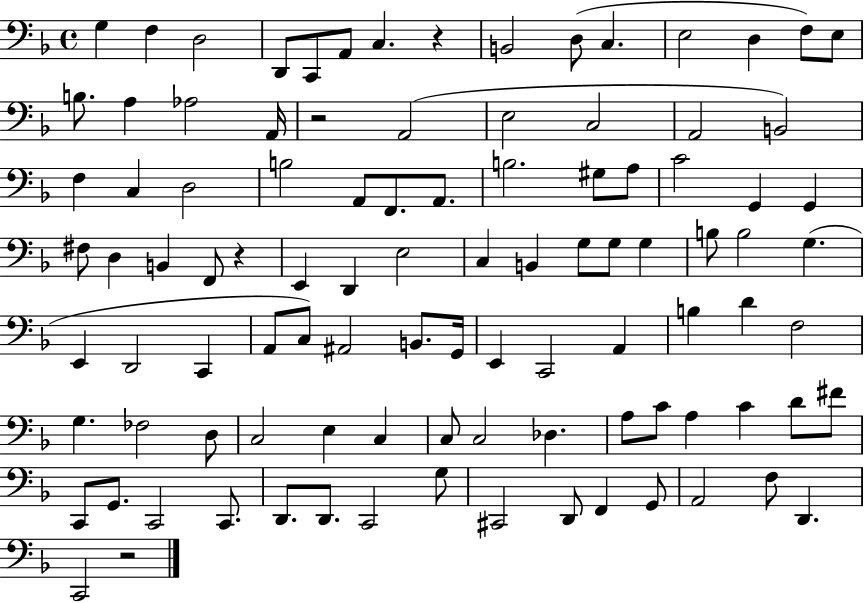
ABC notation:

X:1
T:
M:C
L:1/8
K:F clef=bass
G,2 F,2 D,4 | D,, C,, A,, C,3 z2 | =B,,4 (D, C,3 | E,4 D,2 F,) E, |
=B,3/2 A,2 _A,4 =A,,/2 | z4 (A,,4 | E,4 C,4 | A,,4 =B,,4) |
F,2 C,2 D,4 | =B,4 A,, F,,3/2 A,,3/2 | =B,6 ^G, A, | C4 G,,2 G,,2 |
^F, D,2 =B,,2 =F,, z2 | E,,2 D,,2 E,4 | C,2 =B,,2 G, G, G,2 | =B, =B,4 (G,3 |
E,,2 D,,4 C,,2 | A,, C,) ^A,,4 =B,,3/2 G,,/2 | E,,2 C,,4 A,,2 | =B,2 D2 F,4 |
G,3 _F,4 D, | C,4 E,2 C,2 | C, C,4 _D,3 | A, C A,2 C2 D ^F |
C,, G,,3/2 C,,4 C,,3/2 | D,,3/2 D,,3/2 C,,4 G, | ^C,,4 D,, F,,2 G,, | A,,4 F, D,,3 |
C,,4 z4 |]